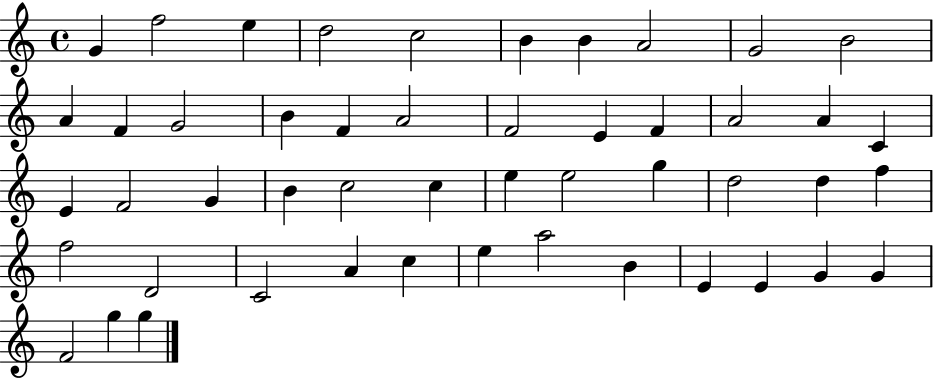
{
  \clef treble
  \time 4/4
  \defaultTimeSignature
  \key c \major
  g'4 f''2 e''4 | d''2 c''2 | b'4 b'4 a'2 | g'2 b'2 | \break a'4 f'4 g'2 | b'4 f'4 a'2 | f'2 e'4 f'4 | a'2 a'4 c'4 | \break e'4 f'2 g'4 | b'4 c''2 c''4 | e''4 e''2 g''4 | d''2 d''4 f''4 | \break f''2 d'2 | c'2 a'4 c''4 | e''4 a''2 b'4 | e'4 e'4 g'4 g'4 | \break f'2 g''4 g''4 | \bar "|."
}